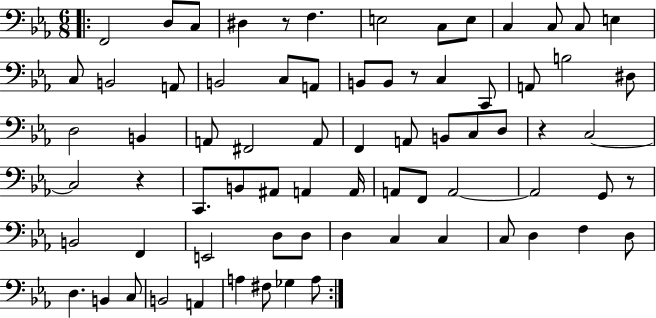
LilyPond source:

{
  \clef bass
  \numericTimeSignature
  \time 6/8
  \key ees \major
  \repeat volta 2 { \bar ".|:" f,2 d8 c8 | dis4 r8 f4. | e2 c8 e8 | c4 c8 c8 e4 | \break c8 b,2 a,8 | b,2 c8 a,8 | b,8 b,8 r8 c4 c,8 | a,8 b2 dis8 | \break d2 b,4 | a,8 fis,2 a,8 | f,4 a,8 b,8 c8 d8 | r4 c2~ | \break c2 r4 | c,8. b,8 ais,8 a,4 a,16 | a,8 f,8 a,2~ | a,2 g,8 r8 | \break b,2 f,4 | e,2 d8 d8 | d4 c4 c4 | c8 d4 f4 d8 | \break d4. b,4 c8 | b,2 a,4 | a4 fis8 ges4 a8 | }
}